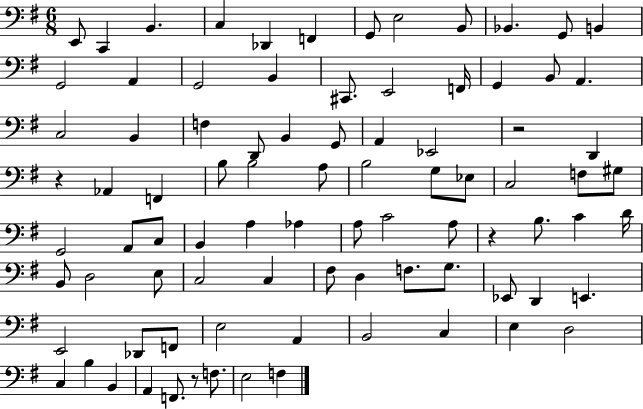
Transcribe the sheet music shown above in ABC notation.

X:1
T:
M:6/8
L:1/8
K:G clef=bass
E,, C,,2 B,,3 | C,2 _D,,2 =F,,2 | G,, E,4 B,, | _B,,3 G,, =B,,2 |
G,,4 A,,2 | G,,4 B,,2 | ^C,,3/2 E,,4 =F,,/2 | G,,2 B,, A,,3 |
C,4 B,,2 | =F,2 D,, B,,2 G,, | A,,2 _E,,4 | z4 D,,2 |
z2 _A,,2 =F,,2 | B, B,4 A, | B,4 G, _E, | C,4 =F, ^G, |
G,,4 A,, C, | B,,2 A,2 _A,2 | A, C4 A, | z2 B,3/2 C2 D/2 |
B,, D,4 E, | C,4 C,2 | F, D,2 =F,3/2 G,3/2 | _E,, D,,2 =E,,3 |
E,,4 _D,, =F,, | E,4 A,,2 | B,,4 C,2 | E,2 D,4 |
C,2 B,2 B,,2 | A,,2 =F,,3/2 z =F,3/2 | E,4 =F,2 |]